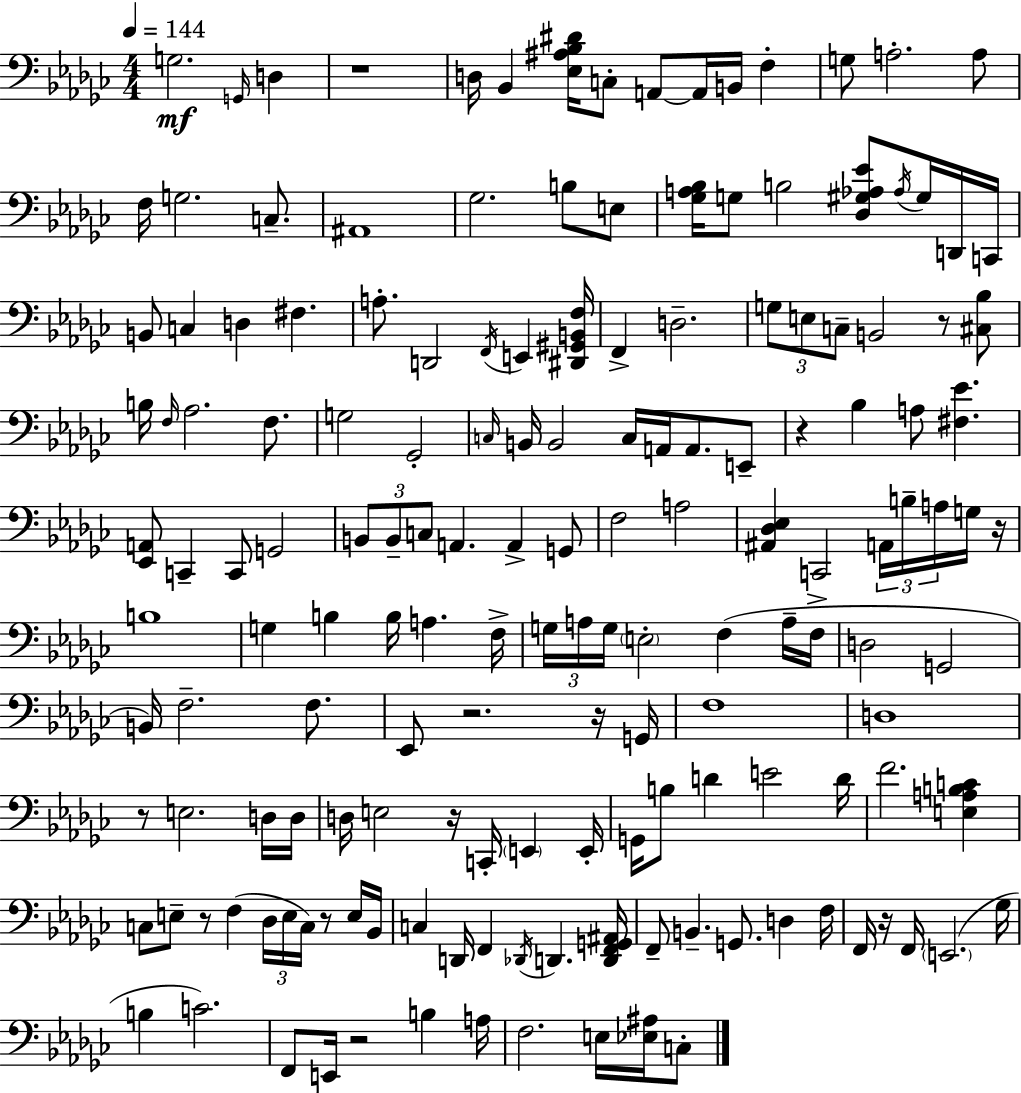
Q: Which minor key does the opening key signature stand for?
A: Eb minor